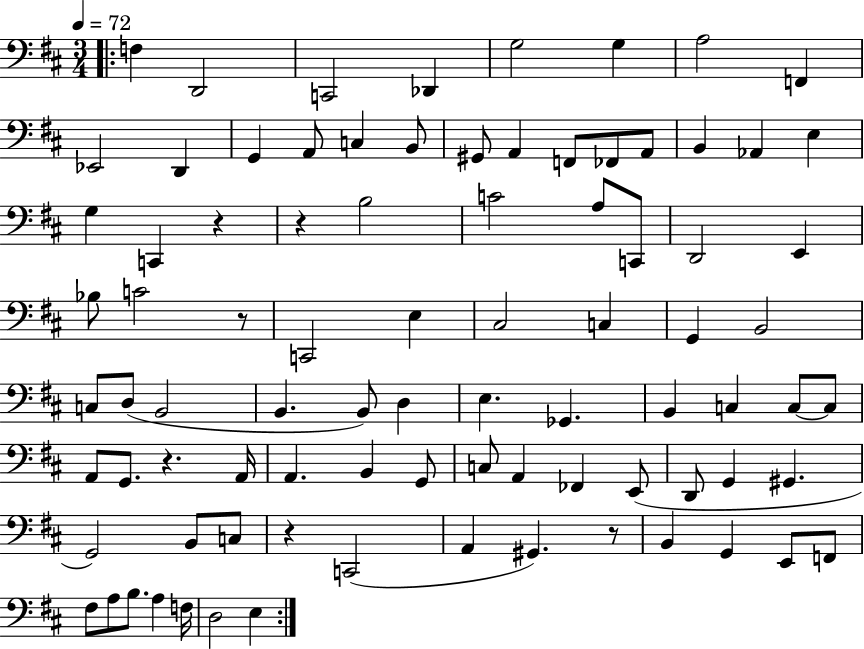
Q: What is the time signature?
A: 3/4